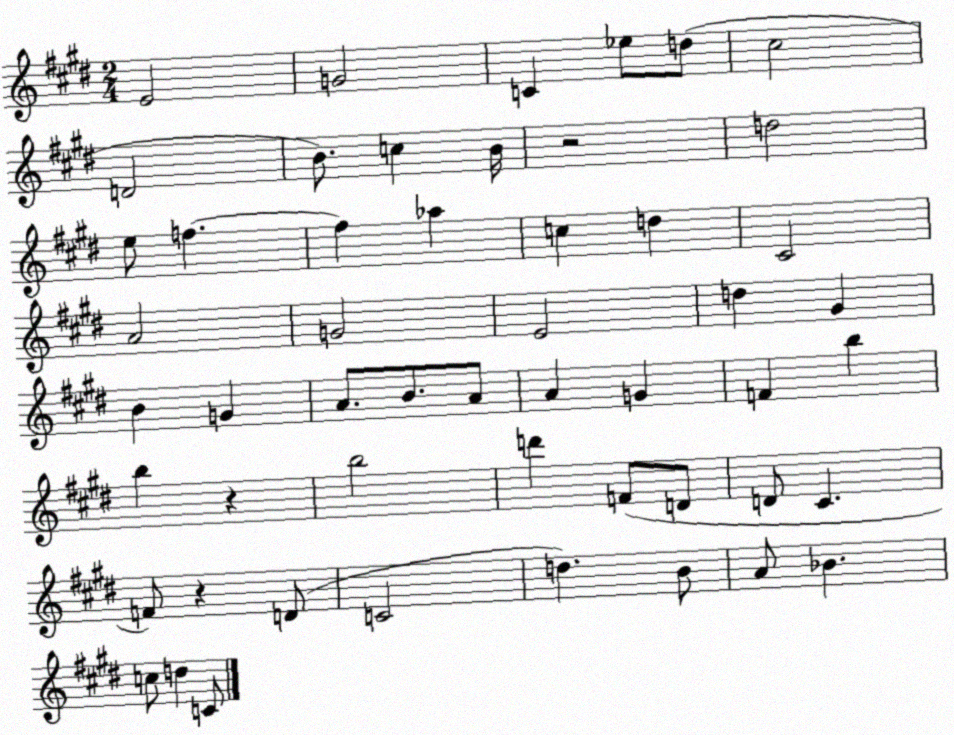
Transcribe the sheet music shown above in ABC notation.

X:1
T:
M:2/4
L:1/8
K:E
E4 | =G4 | =C2 _e (=d | c4 |
=D4 | B3/2) =c2 B/2 | z4 | =d4 |
e =f3- | =f2 _a2 | =c2 =d2 | C4 |
A4 | =G4 | E4 | =d2 G2 |
B2 =G2 | A3/2 B3/2 A | A2 =G2 | =F2 b2 |
b2 z2 | b4 | =d'2 (=F =D | =D C3 |
=F) z2 (=D | =C4 | =d3) B | A _B3 |
=c =d2 =C |]